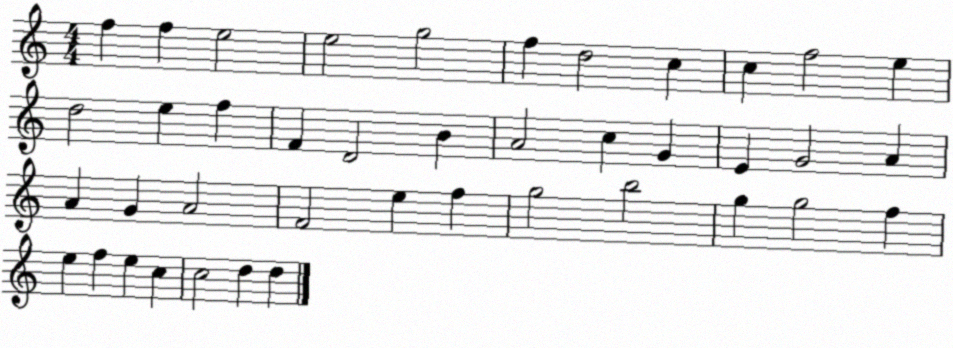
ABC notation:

X:1
T:
M:4/4
L:1/8
K:C
f2 f2 e4 | e4 g4 | f2 d4 c2 | c2 f4 e2 |
d4 e2 f2 | F2 D4 B2 | A4 c2 G2 | E2 G4 A2 |
A2 G2 A4 | F4 e2 f2 | g4 b4 | g2 g4 f2 |
e2 f2 e2 c2 | c4 d2 d2 |]